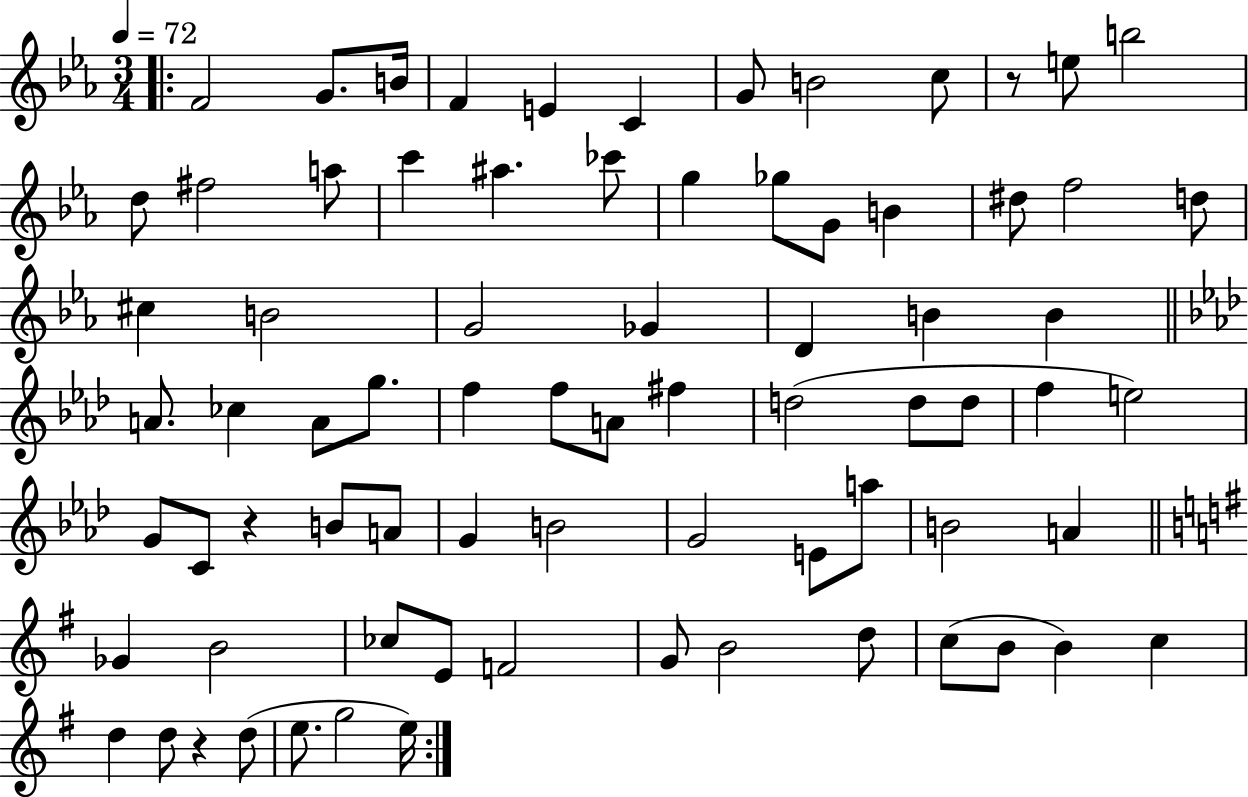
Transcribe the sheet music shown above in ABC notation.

X:1
T:
M:3/4
L:1/8
Q:1/4=72
K:Eb
|: F4 G3/2 =B/2 | F2 =E2 C2 | G =B4 c | z =e =b4 |
d ^f4 =a | c'2 ^a3 _c' | g2 _g =G =B2 | ^d f4 =d |
^c2 =B4 | G4 _G2 | D2 =B2 =B2 ||
K:Ab
=A3/2 _c2 =A g3/2 | f2 f =A ^f2 | (=d4 =d =d | f2 =e4) |
G C z2 =B =A | G2 =B4 | G4 =E =a | =B4 =A2 ||
K:G
_G2 B4 | _c E =F4 | G B4 d | (c B B2) c2 |
d2 d z2 (d | e3/2 g4 e/2) :|